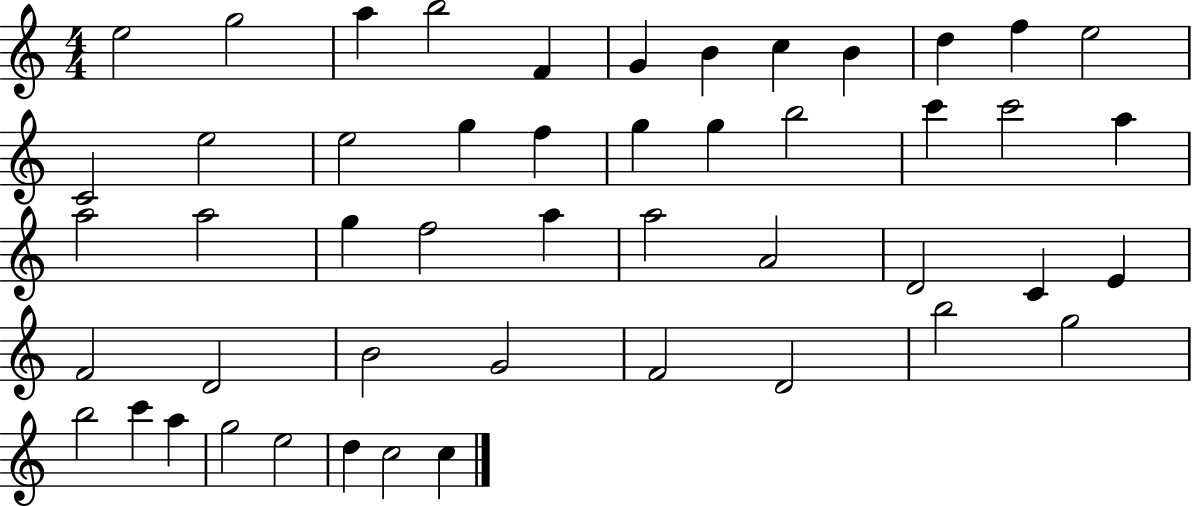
X:1
T:
M:4/4
L:1/8
K:C
e4 g4 | a2 b4 F2 | G2 B2 c2 B2 | d2 f2 e4 |
C4 e4 | e4 g2 f2 | g2 g2 b4 | c'2 c'4 a2 |
a4 a4 | g2 f4 a2 | a4 A4 | D4 C2 E2 |
F4 D4 | B4 G4 | F4 D4 | b4 g4 |
b4 c'2 a2 | g4 e4 | d2 c4 c2 |]